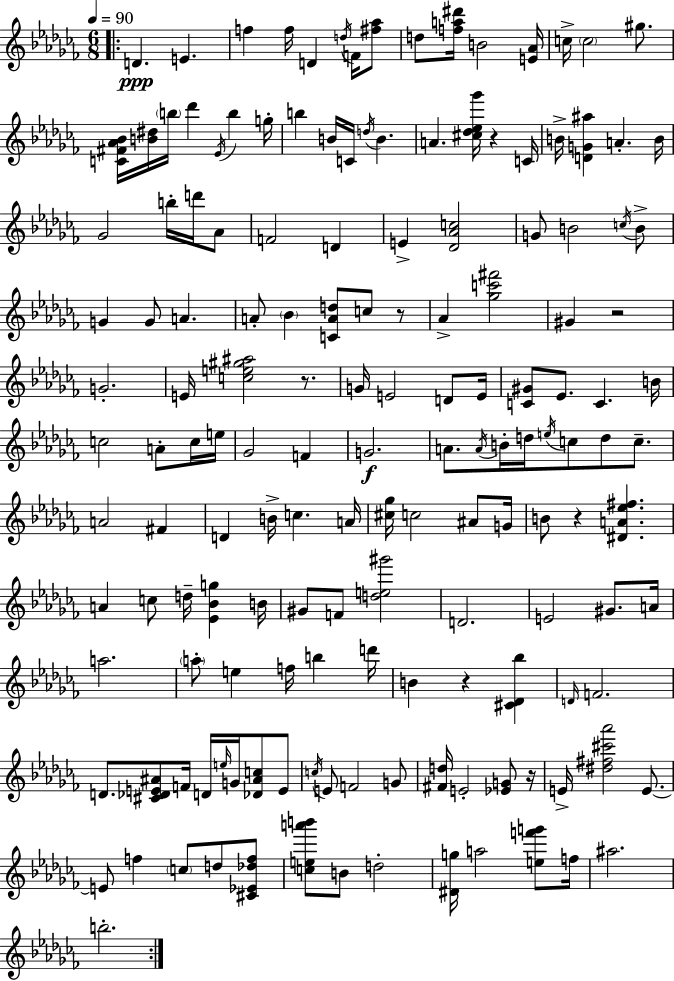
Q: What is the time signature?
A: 6/8